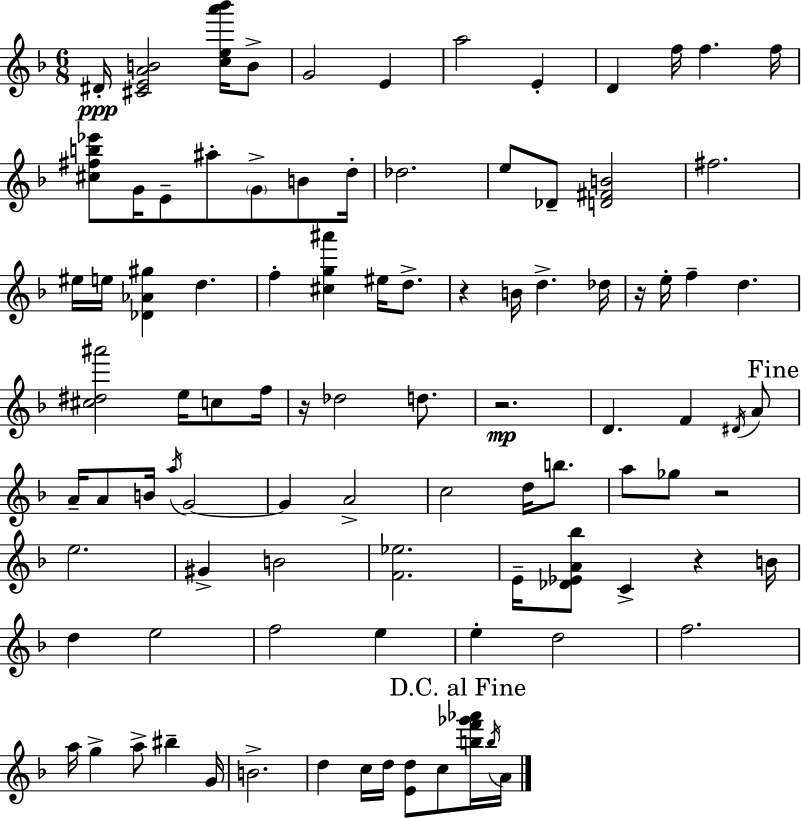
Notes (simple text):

D#4/s [C#4,E4,A4,B4]/h [C5,E5,A6,Bb6]/s B4/e G4/h E4/q A5/h E4/q D4/q F5/s F5/q. F5/s [C#5,F#5,B5,Eb6]/e G4/s E4/e A#5/e G4/e B4/e D5/s Db5/h. E5/e Db4/e [D4,F#4,B4]/h F#5/h. E#5/s E5/s [Db4,Ab4,G#5]/q D5/q. F5/q [C#5,G5,A#6]/q E#5/s D5/e. R/q B4/s D5/q. Db5/s R/s E5/s F5/q D5/q. [C#5,D#5,A#6]/h E5/s C5/e F5/s R/s Db5/h D5/e. R/h. D4/q. F4/q {D#4/s} A4/e A4/s A4/e B4/s {A5/s} G4/h G4/q A4/h C5/h D5/s B5/e. A5/e Gb5/e R/h E5/h. G#4/q B4/h [F4,Eb5]/h. E4/s [Db4,Eb4,A4,Bb5]/e C4/q R/q B4/s D5/q E5/h F5/h E5/q E5/q D5/h F5/h. A5/s G5/q A5/e B#5/q G4/s B4/h. D5/q C5/s D5/s [E4,D5]/e C5/e [B5,F6,Gb6,Ab6]/s {B5/s} A4/s